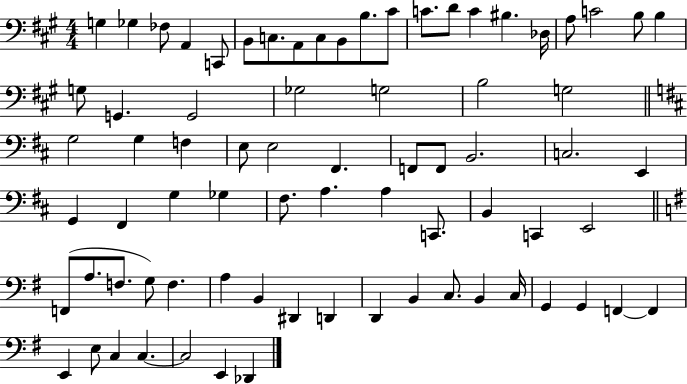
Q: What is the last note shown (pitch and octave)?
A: Db2